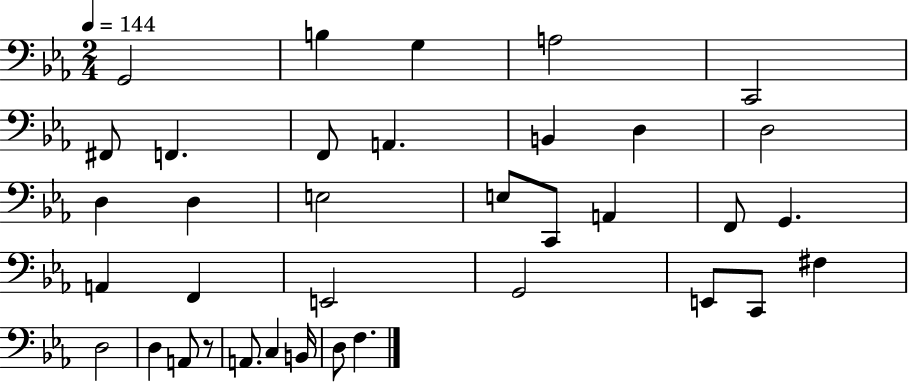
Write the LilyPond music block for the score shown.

{
  \clef bass
  \numericTimeSignature
  \time 2/4
  \key ees \major
  \tempo 4 = 144
  g,2 | b4 g4 | a2 | c,2 | \break fis,8 f,4. | f,8 a,4. | b,4 d4 | d2 | \break d4 d4 | e2 | e8 c,8 a,4 | f,8 g,4. | \break a,4 f,4 | e,2 | g,2 | e,8 c,8 fis4 | \break d2 | d4 a,8 r8 | a,8. c4 b,16 | d8 f4. | \break \bar "|."
}